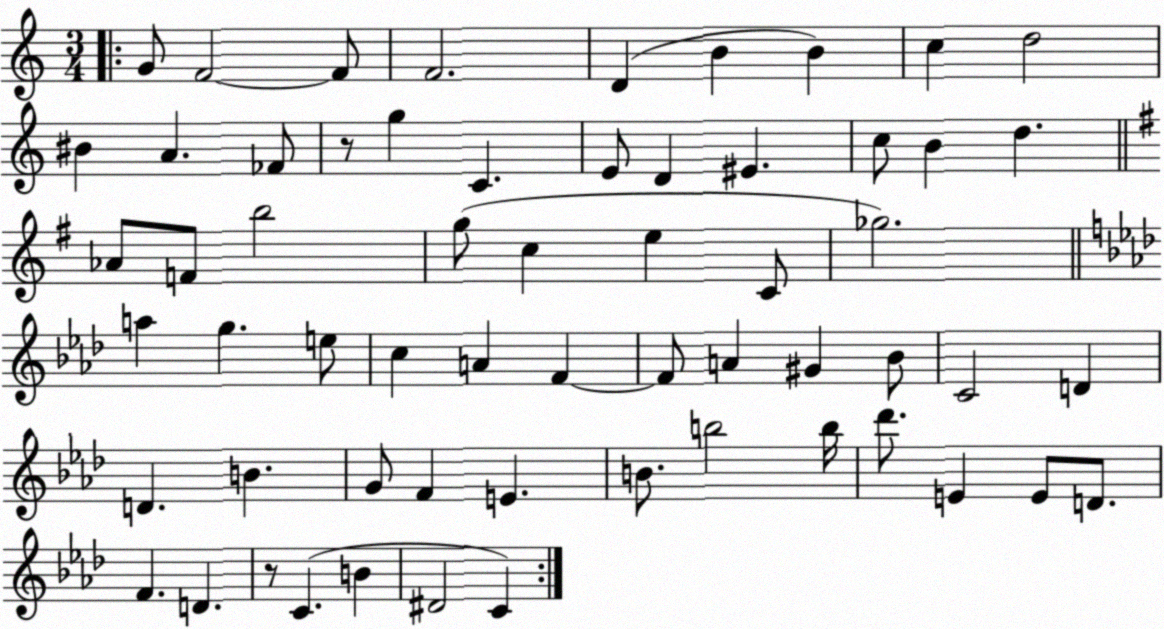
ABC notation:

X:1
T:
M:3/4
L:1/8
K:C
|: G F4- F | F6 | (D2 B2 B2) | c2 d4 |
^B2 A3 _F | z g2 C3 | E D2 ^E3 | c B2 d3 ||
K:Em
_A =F b4 | (g c2 e2 C | _g6) ||
K:Ab
=a2 g3 =e | c2 =A2 F2- | F =A2 ^G2 B | C4 =D2 |
=D3 =B3 | G F2 =E3 | =B3/2 =b4 =b/2 | d'3/2 =E2 =E =D3/2 |
F3 =D3 | z (C3 =B2 | ^D4 C2) :|